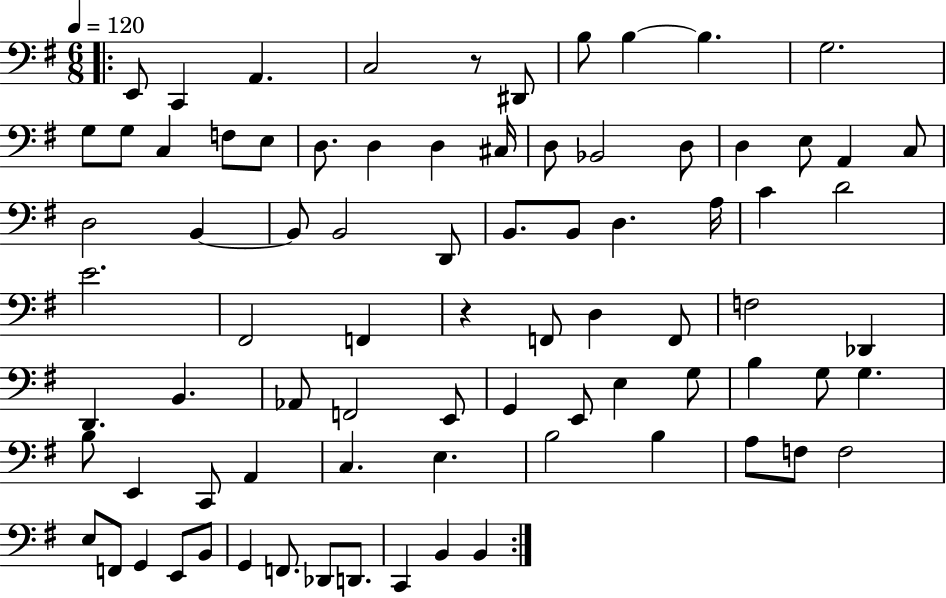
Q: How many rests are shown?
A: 2